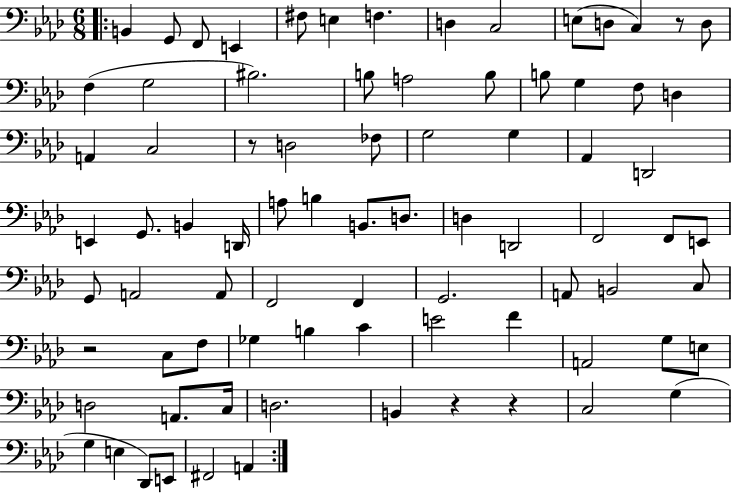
{
  \clef bass
  \numericTimeSignature
  \time 6/8
  \key aes \major
  \repeat volta 2 { \bar ".|:" b,4 g,8 f,8 e,4 | fis8 e4 f4. | d4 c2 | e8( d8 c4) r8 d8 | \break f4( g2 | bis2.) | b8 a2 b8 | b8 g4 f8 d4 | \break a,4 c2 | r8 d2 fes8 | g2 g4 | aes,4 d,2 | \break e,4 g,8. b,4 d,16 | a8 b4 b,8. d8. | d4 d,2 | f,2 f,8 e,8 | \break g,8 a,2 a,8 | f,2 f,4 | g,2. | a,8 b,2 c8 | \break r2 c8 f8 | ges4 b4 c'4 | e'2 f'4 | a,2 g8 e8 | \break d2 a,8. c16 | d2. | b,4 r4 r4 | c2 g4( | \break g4 e4 des,8) e,8 | fis,2 a,4 | }
}